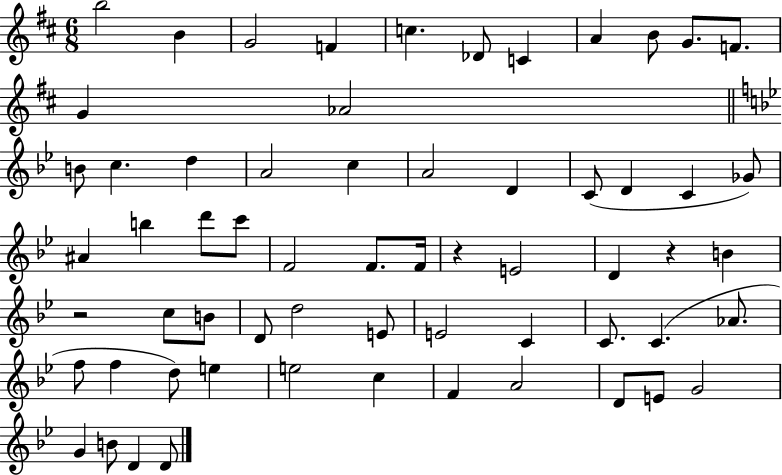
B5/h B4/q G4/h F4/q C5/q. Db4/e C4/q A4/q B4/e G4/e. F4/e. G4/q Ab4/h B4/e C5/q. D5/q A4/h C5/q A4/h D4/q C4/e D4/q C4/q Gb4/e A#4/q B5/q D6/e C6/e F4/h F4/e. F4/s R/q E4/h D4/q R/q B4/q R/h C5/e B4/e D4/e D5/h E4/e E4/h C4/q C4/e. C4/q. Ab4/e. F5/e F5/q D5/e E5/q E5/h C5/q F4/q A4/h D4/e E4/e G4/h G4/q B4/e D4/q D4/e